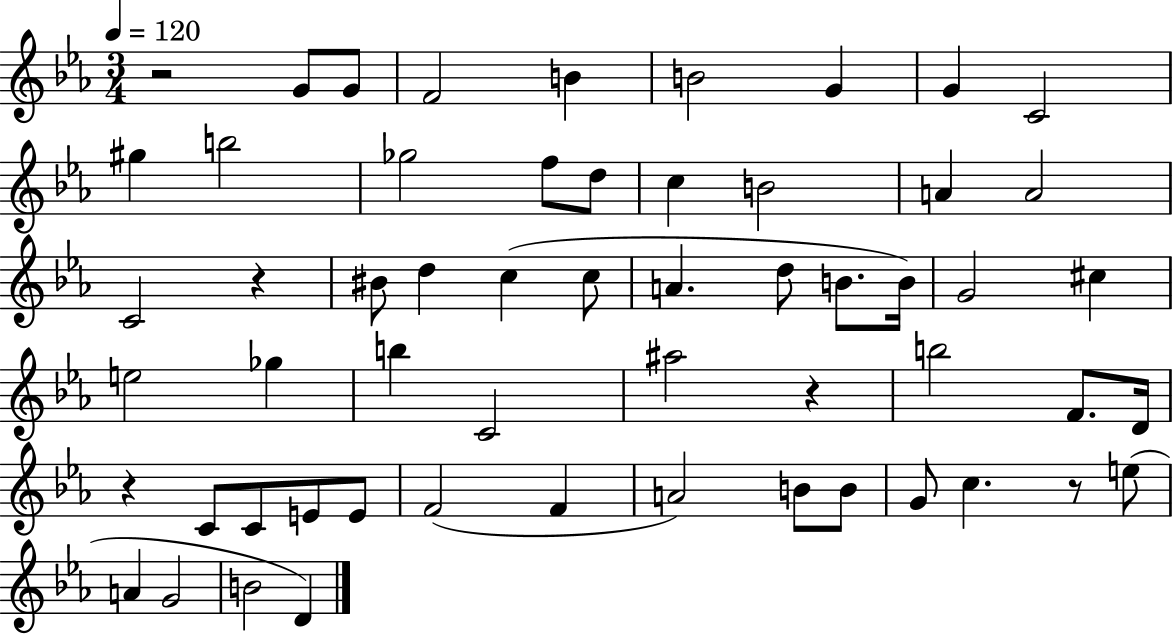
{
  \clef treble
  \numericTimeSignature
  \time 3/4
  \key ees \major
  \tempo 4 = 120
  r2 g'8 g'8 | f'2 b'4 | b'2 g'4 | g'4 c'2 | \break gis''4 b''2 | ges''2 f''8 d''8 | c''4 b'2 | a'4 a'2 | \break c'2 r4 | bis'8 d''4 c''4( c''8 | a'4. d''8 b'8. b'16) | g'2 cis''4 | \break e''2 ges''4 | b''4 c'2 | ais''2 r4 | b''2 f'8. d'16 | \break r4 c'8 c'8 e'8 e'8 | f'2( f'4 | a'2) b'8 b'8 | g'8 c''4. r8 e''8( | \break a'4 g'2 | b'2 d'4) | \bar "|."
}